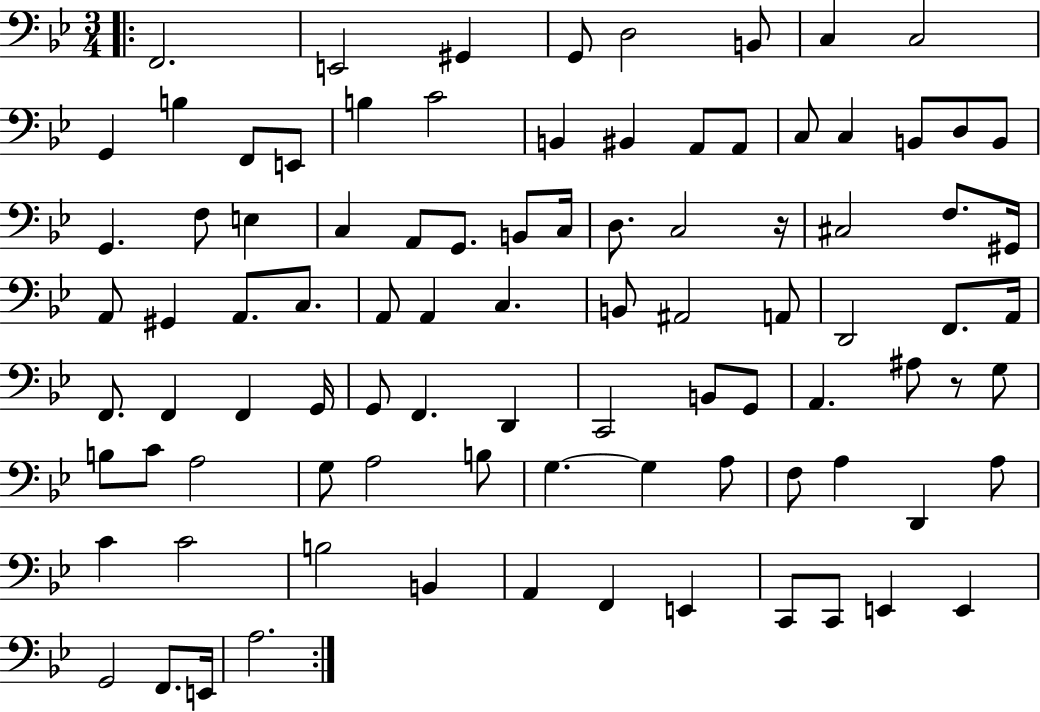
X:1
T:
M:3/4
L:1/8
K:Bb clef=bass
|: F,,6 | =E,,4 ^G,,2 | G,, D,4 =B,, | C,2 C,4 |
G,,2 =B,2 F,, =E,, | =B,2 C4 | =B,,2 ^B,,2 A,, A,, | C, C,2 =B,, D, =B,, |
G,,3 F, =E,2 | C,2 A,, G,,3/2 =B,, C,/2 | D,3/2 C,4 z/2 | ^C,4 F,3/2 ^G,,/2 |
A,, ^G,,2 A,,3/2 C,3/2 | A,, A,,2 C,3 | =B,, ^A,,4 =A,, | D,,4 F,,3/2 A,,/2 |
F,,3/2 F,,2 F,,2 G,,/2 | G,, F,,3 D,,2 | C,,4 =B,, G,, | A,,3 ^A, z G, |
=B, C A,4 | G, A,4 =B, | G,3- G,2 A, | F, A,2 D,,2 A, |
C2 C4 | =B,4 =B,,2 | A,,2 F,,2 =E,,2 | C,, C,, =E,,2 =E,,2 |
G,,4 F,,3/2 =E,,/2 | A,6 :|